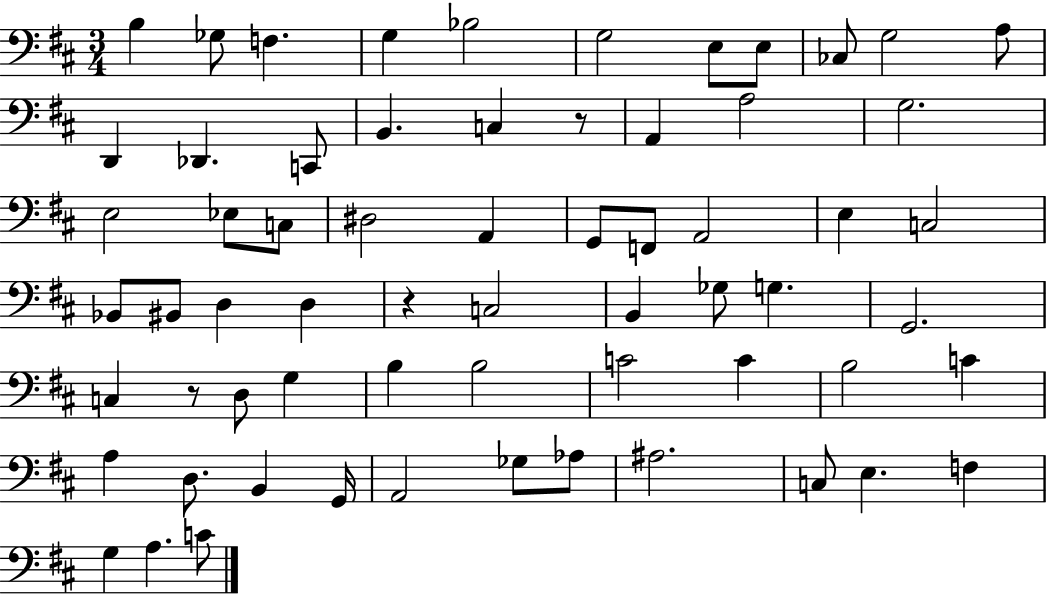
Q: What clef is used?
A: bass